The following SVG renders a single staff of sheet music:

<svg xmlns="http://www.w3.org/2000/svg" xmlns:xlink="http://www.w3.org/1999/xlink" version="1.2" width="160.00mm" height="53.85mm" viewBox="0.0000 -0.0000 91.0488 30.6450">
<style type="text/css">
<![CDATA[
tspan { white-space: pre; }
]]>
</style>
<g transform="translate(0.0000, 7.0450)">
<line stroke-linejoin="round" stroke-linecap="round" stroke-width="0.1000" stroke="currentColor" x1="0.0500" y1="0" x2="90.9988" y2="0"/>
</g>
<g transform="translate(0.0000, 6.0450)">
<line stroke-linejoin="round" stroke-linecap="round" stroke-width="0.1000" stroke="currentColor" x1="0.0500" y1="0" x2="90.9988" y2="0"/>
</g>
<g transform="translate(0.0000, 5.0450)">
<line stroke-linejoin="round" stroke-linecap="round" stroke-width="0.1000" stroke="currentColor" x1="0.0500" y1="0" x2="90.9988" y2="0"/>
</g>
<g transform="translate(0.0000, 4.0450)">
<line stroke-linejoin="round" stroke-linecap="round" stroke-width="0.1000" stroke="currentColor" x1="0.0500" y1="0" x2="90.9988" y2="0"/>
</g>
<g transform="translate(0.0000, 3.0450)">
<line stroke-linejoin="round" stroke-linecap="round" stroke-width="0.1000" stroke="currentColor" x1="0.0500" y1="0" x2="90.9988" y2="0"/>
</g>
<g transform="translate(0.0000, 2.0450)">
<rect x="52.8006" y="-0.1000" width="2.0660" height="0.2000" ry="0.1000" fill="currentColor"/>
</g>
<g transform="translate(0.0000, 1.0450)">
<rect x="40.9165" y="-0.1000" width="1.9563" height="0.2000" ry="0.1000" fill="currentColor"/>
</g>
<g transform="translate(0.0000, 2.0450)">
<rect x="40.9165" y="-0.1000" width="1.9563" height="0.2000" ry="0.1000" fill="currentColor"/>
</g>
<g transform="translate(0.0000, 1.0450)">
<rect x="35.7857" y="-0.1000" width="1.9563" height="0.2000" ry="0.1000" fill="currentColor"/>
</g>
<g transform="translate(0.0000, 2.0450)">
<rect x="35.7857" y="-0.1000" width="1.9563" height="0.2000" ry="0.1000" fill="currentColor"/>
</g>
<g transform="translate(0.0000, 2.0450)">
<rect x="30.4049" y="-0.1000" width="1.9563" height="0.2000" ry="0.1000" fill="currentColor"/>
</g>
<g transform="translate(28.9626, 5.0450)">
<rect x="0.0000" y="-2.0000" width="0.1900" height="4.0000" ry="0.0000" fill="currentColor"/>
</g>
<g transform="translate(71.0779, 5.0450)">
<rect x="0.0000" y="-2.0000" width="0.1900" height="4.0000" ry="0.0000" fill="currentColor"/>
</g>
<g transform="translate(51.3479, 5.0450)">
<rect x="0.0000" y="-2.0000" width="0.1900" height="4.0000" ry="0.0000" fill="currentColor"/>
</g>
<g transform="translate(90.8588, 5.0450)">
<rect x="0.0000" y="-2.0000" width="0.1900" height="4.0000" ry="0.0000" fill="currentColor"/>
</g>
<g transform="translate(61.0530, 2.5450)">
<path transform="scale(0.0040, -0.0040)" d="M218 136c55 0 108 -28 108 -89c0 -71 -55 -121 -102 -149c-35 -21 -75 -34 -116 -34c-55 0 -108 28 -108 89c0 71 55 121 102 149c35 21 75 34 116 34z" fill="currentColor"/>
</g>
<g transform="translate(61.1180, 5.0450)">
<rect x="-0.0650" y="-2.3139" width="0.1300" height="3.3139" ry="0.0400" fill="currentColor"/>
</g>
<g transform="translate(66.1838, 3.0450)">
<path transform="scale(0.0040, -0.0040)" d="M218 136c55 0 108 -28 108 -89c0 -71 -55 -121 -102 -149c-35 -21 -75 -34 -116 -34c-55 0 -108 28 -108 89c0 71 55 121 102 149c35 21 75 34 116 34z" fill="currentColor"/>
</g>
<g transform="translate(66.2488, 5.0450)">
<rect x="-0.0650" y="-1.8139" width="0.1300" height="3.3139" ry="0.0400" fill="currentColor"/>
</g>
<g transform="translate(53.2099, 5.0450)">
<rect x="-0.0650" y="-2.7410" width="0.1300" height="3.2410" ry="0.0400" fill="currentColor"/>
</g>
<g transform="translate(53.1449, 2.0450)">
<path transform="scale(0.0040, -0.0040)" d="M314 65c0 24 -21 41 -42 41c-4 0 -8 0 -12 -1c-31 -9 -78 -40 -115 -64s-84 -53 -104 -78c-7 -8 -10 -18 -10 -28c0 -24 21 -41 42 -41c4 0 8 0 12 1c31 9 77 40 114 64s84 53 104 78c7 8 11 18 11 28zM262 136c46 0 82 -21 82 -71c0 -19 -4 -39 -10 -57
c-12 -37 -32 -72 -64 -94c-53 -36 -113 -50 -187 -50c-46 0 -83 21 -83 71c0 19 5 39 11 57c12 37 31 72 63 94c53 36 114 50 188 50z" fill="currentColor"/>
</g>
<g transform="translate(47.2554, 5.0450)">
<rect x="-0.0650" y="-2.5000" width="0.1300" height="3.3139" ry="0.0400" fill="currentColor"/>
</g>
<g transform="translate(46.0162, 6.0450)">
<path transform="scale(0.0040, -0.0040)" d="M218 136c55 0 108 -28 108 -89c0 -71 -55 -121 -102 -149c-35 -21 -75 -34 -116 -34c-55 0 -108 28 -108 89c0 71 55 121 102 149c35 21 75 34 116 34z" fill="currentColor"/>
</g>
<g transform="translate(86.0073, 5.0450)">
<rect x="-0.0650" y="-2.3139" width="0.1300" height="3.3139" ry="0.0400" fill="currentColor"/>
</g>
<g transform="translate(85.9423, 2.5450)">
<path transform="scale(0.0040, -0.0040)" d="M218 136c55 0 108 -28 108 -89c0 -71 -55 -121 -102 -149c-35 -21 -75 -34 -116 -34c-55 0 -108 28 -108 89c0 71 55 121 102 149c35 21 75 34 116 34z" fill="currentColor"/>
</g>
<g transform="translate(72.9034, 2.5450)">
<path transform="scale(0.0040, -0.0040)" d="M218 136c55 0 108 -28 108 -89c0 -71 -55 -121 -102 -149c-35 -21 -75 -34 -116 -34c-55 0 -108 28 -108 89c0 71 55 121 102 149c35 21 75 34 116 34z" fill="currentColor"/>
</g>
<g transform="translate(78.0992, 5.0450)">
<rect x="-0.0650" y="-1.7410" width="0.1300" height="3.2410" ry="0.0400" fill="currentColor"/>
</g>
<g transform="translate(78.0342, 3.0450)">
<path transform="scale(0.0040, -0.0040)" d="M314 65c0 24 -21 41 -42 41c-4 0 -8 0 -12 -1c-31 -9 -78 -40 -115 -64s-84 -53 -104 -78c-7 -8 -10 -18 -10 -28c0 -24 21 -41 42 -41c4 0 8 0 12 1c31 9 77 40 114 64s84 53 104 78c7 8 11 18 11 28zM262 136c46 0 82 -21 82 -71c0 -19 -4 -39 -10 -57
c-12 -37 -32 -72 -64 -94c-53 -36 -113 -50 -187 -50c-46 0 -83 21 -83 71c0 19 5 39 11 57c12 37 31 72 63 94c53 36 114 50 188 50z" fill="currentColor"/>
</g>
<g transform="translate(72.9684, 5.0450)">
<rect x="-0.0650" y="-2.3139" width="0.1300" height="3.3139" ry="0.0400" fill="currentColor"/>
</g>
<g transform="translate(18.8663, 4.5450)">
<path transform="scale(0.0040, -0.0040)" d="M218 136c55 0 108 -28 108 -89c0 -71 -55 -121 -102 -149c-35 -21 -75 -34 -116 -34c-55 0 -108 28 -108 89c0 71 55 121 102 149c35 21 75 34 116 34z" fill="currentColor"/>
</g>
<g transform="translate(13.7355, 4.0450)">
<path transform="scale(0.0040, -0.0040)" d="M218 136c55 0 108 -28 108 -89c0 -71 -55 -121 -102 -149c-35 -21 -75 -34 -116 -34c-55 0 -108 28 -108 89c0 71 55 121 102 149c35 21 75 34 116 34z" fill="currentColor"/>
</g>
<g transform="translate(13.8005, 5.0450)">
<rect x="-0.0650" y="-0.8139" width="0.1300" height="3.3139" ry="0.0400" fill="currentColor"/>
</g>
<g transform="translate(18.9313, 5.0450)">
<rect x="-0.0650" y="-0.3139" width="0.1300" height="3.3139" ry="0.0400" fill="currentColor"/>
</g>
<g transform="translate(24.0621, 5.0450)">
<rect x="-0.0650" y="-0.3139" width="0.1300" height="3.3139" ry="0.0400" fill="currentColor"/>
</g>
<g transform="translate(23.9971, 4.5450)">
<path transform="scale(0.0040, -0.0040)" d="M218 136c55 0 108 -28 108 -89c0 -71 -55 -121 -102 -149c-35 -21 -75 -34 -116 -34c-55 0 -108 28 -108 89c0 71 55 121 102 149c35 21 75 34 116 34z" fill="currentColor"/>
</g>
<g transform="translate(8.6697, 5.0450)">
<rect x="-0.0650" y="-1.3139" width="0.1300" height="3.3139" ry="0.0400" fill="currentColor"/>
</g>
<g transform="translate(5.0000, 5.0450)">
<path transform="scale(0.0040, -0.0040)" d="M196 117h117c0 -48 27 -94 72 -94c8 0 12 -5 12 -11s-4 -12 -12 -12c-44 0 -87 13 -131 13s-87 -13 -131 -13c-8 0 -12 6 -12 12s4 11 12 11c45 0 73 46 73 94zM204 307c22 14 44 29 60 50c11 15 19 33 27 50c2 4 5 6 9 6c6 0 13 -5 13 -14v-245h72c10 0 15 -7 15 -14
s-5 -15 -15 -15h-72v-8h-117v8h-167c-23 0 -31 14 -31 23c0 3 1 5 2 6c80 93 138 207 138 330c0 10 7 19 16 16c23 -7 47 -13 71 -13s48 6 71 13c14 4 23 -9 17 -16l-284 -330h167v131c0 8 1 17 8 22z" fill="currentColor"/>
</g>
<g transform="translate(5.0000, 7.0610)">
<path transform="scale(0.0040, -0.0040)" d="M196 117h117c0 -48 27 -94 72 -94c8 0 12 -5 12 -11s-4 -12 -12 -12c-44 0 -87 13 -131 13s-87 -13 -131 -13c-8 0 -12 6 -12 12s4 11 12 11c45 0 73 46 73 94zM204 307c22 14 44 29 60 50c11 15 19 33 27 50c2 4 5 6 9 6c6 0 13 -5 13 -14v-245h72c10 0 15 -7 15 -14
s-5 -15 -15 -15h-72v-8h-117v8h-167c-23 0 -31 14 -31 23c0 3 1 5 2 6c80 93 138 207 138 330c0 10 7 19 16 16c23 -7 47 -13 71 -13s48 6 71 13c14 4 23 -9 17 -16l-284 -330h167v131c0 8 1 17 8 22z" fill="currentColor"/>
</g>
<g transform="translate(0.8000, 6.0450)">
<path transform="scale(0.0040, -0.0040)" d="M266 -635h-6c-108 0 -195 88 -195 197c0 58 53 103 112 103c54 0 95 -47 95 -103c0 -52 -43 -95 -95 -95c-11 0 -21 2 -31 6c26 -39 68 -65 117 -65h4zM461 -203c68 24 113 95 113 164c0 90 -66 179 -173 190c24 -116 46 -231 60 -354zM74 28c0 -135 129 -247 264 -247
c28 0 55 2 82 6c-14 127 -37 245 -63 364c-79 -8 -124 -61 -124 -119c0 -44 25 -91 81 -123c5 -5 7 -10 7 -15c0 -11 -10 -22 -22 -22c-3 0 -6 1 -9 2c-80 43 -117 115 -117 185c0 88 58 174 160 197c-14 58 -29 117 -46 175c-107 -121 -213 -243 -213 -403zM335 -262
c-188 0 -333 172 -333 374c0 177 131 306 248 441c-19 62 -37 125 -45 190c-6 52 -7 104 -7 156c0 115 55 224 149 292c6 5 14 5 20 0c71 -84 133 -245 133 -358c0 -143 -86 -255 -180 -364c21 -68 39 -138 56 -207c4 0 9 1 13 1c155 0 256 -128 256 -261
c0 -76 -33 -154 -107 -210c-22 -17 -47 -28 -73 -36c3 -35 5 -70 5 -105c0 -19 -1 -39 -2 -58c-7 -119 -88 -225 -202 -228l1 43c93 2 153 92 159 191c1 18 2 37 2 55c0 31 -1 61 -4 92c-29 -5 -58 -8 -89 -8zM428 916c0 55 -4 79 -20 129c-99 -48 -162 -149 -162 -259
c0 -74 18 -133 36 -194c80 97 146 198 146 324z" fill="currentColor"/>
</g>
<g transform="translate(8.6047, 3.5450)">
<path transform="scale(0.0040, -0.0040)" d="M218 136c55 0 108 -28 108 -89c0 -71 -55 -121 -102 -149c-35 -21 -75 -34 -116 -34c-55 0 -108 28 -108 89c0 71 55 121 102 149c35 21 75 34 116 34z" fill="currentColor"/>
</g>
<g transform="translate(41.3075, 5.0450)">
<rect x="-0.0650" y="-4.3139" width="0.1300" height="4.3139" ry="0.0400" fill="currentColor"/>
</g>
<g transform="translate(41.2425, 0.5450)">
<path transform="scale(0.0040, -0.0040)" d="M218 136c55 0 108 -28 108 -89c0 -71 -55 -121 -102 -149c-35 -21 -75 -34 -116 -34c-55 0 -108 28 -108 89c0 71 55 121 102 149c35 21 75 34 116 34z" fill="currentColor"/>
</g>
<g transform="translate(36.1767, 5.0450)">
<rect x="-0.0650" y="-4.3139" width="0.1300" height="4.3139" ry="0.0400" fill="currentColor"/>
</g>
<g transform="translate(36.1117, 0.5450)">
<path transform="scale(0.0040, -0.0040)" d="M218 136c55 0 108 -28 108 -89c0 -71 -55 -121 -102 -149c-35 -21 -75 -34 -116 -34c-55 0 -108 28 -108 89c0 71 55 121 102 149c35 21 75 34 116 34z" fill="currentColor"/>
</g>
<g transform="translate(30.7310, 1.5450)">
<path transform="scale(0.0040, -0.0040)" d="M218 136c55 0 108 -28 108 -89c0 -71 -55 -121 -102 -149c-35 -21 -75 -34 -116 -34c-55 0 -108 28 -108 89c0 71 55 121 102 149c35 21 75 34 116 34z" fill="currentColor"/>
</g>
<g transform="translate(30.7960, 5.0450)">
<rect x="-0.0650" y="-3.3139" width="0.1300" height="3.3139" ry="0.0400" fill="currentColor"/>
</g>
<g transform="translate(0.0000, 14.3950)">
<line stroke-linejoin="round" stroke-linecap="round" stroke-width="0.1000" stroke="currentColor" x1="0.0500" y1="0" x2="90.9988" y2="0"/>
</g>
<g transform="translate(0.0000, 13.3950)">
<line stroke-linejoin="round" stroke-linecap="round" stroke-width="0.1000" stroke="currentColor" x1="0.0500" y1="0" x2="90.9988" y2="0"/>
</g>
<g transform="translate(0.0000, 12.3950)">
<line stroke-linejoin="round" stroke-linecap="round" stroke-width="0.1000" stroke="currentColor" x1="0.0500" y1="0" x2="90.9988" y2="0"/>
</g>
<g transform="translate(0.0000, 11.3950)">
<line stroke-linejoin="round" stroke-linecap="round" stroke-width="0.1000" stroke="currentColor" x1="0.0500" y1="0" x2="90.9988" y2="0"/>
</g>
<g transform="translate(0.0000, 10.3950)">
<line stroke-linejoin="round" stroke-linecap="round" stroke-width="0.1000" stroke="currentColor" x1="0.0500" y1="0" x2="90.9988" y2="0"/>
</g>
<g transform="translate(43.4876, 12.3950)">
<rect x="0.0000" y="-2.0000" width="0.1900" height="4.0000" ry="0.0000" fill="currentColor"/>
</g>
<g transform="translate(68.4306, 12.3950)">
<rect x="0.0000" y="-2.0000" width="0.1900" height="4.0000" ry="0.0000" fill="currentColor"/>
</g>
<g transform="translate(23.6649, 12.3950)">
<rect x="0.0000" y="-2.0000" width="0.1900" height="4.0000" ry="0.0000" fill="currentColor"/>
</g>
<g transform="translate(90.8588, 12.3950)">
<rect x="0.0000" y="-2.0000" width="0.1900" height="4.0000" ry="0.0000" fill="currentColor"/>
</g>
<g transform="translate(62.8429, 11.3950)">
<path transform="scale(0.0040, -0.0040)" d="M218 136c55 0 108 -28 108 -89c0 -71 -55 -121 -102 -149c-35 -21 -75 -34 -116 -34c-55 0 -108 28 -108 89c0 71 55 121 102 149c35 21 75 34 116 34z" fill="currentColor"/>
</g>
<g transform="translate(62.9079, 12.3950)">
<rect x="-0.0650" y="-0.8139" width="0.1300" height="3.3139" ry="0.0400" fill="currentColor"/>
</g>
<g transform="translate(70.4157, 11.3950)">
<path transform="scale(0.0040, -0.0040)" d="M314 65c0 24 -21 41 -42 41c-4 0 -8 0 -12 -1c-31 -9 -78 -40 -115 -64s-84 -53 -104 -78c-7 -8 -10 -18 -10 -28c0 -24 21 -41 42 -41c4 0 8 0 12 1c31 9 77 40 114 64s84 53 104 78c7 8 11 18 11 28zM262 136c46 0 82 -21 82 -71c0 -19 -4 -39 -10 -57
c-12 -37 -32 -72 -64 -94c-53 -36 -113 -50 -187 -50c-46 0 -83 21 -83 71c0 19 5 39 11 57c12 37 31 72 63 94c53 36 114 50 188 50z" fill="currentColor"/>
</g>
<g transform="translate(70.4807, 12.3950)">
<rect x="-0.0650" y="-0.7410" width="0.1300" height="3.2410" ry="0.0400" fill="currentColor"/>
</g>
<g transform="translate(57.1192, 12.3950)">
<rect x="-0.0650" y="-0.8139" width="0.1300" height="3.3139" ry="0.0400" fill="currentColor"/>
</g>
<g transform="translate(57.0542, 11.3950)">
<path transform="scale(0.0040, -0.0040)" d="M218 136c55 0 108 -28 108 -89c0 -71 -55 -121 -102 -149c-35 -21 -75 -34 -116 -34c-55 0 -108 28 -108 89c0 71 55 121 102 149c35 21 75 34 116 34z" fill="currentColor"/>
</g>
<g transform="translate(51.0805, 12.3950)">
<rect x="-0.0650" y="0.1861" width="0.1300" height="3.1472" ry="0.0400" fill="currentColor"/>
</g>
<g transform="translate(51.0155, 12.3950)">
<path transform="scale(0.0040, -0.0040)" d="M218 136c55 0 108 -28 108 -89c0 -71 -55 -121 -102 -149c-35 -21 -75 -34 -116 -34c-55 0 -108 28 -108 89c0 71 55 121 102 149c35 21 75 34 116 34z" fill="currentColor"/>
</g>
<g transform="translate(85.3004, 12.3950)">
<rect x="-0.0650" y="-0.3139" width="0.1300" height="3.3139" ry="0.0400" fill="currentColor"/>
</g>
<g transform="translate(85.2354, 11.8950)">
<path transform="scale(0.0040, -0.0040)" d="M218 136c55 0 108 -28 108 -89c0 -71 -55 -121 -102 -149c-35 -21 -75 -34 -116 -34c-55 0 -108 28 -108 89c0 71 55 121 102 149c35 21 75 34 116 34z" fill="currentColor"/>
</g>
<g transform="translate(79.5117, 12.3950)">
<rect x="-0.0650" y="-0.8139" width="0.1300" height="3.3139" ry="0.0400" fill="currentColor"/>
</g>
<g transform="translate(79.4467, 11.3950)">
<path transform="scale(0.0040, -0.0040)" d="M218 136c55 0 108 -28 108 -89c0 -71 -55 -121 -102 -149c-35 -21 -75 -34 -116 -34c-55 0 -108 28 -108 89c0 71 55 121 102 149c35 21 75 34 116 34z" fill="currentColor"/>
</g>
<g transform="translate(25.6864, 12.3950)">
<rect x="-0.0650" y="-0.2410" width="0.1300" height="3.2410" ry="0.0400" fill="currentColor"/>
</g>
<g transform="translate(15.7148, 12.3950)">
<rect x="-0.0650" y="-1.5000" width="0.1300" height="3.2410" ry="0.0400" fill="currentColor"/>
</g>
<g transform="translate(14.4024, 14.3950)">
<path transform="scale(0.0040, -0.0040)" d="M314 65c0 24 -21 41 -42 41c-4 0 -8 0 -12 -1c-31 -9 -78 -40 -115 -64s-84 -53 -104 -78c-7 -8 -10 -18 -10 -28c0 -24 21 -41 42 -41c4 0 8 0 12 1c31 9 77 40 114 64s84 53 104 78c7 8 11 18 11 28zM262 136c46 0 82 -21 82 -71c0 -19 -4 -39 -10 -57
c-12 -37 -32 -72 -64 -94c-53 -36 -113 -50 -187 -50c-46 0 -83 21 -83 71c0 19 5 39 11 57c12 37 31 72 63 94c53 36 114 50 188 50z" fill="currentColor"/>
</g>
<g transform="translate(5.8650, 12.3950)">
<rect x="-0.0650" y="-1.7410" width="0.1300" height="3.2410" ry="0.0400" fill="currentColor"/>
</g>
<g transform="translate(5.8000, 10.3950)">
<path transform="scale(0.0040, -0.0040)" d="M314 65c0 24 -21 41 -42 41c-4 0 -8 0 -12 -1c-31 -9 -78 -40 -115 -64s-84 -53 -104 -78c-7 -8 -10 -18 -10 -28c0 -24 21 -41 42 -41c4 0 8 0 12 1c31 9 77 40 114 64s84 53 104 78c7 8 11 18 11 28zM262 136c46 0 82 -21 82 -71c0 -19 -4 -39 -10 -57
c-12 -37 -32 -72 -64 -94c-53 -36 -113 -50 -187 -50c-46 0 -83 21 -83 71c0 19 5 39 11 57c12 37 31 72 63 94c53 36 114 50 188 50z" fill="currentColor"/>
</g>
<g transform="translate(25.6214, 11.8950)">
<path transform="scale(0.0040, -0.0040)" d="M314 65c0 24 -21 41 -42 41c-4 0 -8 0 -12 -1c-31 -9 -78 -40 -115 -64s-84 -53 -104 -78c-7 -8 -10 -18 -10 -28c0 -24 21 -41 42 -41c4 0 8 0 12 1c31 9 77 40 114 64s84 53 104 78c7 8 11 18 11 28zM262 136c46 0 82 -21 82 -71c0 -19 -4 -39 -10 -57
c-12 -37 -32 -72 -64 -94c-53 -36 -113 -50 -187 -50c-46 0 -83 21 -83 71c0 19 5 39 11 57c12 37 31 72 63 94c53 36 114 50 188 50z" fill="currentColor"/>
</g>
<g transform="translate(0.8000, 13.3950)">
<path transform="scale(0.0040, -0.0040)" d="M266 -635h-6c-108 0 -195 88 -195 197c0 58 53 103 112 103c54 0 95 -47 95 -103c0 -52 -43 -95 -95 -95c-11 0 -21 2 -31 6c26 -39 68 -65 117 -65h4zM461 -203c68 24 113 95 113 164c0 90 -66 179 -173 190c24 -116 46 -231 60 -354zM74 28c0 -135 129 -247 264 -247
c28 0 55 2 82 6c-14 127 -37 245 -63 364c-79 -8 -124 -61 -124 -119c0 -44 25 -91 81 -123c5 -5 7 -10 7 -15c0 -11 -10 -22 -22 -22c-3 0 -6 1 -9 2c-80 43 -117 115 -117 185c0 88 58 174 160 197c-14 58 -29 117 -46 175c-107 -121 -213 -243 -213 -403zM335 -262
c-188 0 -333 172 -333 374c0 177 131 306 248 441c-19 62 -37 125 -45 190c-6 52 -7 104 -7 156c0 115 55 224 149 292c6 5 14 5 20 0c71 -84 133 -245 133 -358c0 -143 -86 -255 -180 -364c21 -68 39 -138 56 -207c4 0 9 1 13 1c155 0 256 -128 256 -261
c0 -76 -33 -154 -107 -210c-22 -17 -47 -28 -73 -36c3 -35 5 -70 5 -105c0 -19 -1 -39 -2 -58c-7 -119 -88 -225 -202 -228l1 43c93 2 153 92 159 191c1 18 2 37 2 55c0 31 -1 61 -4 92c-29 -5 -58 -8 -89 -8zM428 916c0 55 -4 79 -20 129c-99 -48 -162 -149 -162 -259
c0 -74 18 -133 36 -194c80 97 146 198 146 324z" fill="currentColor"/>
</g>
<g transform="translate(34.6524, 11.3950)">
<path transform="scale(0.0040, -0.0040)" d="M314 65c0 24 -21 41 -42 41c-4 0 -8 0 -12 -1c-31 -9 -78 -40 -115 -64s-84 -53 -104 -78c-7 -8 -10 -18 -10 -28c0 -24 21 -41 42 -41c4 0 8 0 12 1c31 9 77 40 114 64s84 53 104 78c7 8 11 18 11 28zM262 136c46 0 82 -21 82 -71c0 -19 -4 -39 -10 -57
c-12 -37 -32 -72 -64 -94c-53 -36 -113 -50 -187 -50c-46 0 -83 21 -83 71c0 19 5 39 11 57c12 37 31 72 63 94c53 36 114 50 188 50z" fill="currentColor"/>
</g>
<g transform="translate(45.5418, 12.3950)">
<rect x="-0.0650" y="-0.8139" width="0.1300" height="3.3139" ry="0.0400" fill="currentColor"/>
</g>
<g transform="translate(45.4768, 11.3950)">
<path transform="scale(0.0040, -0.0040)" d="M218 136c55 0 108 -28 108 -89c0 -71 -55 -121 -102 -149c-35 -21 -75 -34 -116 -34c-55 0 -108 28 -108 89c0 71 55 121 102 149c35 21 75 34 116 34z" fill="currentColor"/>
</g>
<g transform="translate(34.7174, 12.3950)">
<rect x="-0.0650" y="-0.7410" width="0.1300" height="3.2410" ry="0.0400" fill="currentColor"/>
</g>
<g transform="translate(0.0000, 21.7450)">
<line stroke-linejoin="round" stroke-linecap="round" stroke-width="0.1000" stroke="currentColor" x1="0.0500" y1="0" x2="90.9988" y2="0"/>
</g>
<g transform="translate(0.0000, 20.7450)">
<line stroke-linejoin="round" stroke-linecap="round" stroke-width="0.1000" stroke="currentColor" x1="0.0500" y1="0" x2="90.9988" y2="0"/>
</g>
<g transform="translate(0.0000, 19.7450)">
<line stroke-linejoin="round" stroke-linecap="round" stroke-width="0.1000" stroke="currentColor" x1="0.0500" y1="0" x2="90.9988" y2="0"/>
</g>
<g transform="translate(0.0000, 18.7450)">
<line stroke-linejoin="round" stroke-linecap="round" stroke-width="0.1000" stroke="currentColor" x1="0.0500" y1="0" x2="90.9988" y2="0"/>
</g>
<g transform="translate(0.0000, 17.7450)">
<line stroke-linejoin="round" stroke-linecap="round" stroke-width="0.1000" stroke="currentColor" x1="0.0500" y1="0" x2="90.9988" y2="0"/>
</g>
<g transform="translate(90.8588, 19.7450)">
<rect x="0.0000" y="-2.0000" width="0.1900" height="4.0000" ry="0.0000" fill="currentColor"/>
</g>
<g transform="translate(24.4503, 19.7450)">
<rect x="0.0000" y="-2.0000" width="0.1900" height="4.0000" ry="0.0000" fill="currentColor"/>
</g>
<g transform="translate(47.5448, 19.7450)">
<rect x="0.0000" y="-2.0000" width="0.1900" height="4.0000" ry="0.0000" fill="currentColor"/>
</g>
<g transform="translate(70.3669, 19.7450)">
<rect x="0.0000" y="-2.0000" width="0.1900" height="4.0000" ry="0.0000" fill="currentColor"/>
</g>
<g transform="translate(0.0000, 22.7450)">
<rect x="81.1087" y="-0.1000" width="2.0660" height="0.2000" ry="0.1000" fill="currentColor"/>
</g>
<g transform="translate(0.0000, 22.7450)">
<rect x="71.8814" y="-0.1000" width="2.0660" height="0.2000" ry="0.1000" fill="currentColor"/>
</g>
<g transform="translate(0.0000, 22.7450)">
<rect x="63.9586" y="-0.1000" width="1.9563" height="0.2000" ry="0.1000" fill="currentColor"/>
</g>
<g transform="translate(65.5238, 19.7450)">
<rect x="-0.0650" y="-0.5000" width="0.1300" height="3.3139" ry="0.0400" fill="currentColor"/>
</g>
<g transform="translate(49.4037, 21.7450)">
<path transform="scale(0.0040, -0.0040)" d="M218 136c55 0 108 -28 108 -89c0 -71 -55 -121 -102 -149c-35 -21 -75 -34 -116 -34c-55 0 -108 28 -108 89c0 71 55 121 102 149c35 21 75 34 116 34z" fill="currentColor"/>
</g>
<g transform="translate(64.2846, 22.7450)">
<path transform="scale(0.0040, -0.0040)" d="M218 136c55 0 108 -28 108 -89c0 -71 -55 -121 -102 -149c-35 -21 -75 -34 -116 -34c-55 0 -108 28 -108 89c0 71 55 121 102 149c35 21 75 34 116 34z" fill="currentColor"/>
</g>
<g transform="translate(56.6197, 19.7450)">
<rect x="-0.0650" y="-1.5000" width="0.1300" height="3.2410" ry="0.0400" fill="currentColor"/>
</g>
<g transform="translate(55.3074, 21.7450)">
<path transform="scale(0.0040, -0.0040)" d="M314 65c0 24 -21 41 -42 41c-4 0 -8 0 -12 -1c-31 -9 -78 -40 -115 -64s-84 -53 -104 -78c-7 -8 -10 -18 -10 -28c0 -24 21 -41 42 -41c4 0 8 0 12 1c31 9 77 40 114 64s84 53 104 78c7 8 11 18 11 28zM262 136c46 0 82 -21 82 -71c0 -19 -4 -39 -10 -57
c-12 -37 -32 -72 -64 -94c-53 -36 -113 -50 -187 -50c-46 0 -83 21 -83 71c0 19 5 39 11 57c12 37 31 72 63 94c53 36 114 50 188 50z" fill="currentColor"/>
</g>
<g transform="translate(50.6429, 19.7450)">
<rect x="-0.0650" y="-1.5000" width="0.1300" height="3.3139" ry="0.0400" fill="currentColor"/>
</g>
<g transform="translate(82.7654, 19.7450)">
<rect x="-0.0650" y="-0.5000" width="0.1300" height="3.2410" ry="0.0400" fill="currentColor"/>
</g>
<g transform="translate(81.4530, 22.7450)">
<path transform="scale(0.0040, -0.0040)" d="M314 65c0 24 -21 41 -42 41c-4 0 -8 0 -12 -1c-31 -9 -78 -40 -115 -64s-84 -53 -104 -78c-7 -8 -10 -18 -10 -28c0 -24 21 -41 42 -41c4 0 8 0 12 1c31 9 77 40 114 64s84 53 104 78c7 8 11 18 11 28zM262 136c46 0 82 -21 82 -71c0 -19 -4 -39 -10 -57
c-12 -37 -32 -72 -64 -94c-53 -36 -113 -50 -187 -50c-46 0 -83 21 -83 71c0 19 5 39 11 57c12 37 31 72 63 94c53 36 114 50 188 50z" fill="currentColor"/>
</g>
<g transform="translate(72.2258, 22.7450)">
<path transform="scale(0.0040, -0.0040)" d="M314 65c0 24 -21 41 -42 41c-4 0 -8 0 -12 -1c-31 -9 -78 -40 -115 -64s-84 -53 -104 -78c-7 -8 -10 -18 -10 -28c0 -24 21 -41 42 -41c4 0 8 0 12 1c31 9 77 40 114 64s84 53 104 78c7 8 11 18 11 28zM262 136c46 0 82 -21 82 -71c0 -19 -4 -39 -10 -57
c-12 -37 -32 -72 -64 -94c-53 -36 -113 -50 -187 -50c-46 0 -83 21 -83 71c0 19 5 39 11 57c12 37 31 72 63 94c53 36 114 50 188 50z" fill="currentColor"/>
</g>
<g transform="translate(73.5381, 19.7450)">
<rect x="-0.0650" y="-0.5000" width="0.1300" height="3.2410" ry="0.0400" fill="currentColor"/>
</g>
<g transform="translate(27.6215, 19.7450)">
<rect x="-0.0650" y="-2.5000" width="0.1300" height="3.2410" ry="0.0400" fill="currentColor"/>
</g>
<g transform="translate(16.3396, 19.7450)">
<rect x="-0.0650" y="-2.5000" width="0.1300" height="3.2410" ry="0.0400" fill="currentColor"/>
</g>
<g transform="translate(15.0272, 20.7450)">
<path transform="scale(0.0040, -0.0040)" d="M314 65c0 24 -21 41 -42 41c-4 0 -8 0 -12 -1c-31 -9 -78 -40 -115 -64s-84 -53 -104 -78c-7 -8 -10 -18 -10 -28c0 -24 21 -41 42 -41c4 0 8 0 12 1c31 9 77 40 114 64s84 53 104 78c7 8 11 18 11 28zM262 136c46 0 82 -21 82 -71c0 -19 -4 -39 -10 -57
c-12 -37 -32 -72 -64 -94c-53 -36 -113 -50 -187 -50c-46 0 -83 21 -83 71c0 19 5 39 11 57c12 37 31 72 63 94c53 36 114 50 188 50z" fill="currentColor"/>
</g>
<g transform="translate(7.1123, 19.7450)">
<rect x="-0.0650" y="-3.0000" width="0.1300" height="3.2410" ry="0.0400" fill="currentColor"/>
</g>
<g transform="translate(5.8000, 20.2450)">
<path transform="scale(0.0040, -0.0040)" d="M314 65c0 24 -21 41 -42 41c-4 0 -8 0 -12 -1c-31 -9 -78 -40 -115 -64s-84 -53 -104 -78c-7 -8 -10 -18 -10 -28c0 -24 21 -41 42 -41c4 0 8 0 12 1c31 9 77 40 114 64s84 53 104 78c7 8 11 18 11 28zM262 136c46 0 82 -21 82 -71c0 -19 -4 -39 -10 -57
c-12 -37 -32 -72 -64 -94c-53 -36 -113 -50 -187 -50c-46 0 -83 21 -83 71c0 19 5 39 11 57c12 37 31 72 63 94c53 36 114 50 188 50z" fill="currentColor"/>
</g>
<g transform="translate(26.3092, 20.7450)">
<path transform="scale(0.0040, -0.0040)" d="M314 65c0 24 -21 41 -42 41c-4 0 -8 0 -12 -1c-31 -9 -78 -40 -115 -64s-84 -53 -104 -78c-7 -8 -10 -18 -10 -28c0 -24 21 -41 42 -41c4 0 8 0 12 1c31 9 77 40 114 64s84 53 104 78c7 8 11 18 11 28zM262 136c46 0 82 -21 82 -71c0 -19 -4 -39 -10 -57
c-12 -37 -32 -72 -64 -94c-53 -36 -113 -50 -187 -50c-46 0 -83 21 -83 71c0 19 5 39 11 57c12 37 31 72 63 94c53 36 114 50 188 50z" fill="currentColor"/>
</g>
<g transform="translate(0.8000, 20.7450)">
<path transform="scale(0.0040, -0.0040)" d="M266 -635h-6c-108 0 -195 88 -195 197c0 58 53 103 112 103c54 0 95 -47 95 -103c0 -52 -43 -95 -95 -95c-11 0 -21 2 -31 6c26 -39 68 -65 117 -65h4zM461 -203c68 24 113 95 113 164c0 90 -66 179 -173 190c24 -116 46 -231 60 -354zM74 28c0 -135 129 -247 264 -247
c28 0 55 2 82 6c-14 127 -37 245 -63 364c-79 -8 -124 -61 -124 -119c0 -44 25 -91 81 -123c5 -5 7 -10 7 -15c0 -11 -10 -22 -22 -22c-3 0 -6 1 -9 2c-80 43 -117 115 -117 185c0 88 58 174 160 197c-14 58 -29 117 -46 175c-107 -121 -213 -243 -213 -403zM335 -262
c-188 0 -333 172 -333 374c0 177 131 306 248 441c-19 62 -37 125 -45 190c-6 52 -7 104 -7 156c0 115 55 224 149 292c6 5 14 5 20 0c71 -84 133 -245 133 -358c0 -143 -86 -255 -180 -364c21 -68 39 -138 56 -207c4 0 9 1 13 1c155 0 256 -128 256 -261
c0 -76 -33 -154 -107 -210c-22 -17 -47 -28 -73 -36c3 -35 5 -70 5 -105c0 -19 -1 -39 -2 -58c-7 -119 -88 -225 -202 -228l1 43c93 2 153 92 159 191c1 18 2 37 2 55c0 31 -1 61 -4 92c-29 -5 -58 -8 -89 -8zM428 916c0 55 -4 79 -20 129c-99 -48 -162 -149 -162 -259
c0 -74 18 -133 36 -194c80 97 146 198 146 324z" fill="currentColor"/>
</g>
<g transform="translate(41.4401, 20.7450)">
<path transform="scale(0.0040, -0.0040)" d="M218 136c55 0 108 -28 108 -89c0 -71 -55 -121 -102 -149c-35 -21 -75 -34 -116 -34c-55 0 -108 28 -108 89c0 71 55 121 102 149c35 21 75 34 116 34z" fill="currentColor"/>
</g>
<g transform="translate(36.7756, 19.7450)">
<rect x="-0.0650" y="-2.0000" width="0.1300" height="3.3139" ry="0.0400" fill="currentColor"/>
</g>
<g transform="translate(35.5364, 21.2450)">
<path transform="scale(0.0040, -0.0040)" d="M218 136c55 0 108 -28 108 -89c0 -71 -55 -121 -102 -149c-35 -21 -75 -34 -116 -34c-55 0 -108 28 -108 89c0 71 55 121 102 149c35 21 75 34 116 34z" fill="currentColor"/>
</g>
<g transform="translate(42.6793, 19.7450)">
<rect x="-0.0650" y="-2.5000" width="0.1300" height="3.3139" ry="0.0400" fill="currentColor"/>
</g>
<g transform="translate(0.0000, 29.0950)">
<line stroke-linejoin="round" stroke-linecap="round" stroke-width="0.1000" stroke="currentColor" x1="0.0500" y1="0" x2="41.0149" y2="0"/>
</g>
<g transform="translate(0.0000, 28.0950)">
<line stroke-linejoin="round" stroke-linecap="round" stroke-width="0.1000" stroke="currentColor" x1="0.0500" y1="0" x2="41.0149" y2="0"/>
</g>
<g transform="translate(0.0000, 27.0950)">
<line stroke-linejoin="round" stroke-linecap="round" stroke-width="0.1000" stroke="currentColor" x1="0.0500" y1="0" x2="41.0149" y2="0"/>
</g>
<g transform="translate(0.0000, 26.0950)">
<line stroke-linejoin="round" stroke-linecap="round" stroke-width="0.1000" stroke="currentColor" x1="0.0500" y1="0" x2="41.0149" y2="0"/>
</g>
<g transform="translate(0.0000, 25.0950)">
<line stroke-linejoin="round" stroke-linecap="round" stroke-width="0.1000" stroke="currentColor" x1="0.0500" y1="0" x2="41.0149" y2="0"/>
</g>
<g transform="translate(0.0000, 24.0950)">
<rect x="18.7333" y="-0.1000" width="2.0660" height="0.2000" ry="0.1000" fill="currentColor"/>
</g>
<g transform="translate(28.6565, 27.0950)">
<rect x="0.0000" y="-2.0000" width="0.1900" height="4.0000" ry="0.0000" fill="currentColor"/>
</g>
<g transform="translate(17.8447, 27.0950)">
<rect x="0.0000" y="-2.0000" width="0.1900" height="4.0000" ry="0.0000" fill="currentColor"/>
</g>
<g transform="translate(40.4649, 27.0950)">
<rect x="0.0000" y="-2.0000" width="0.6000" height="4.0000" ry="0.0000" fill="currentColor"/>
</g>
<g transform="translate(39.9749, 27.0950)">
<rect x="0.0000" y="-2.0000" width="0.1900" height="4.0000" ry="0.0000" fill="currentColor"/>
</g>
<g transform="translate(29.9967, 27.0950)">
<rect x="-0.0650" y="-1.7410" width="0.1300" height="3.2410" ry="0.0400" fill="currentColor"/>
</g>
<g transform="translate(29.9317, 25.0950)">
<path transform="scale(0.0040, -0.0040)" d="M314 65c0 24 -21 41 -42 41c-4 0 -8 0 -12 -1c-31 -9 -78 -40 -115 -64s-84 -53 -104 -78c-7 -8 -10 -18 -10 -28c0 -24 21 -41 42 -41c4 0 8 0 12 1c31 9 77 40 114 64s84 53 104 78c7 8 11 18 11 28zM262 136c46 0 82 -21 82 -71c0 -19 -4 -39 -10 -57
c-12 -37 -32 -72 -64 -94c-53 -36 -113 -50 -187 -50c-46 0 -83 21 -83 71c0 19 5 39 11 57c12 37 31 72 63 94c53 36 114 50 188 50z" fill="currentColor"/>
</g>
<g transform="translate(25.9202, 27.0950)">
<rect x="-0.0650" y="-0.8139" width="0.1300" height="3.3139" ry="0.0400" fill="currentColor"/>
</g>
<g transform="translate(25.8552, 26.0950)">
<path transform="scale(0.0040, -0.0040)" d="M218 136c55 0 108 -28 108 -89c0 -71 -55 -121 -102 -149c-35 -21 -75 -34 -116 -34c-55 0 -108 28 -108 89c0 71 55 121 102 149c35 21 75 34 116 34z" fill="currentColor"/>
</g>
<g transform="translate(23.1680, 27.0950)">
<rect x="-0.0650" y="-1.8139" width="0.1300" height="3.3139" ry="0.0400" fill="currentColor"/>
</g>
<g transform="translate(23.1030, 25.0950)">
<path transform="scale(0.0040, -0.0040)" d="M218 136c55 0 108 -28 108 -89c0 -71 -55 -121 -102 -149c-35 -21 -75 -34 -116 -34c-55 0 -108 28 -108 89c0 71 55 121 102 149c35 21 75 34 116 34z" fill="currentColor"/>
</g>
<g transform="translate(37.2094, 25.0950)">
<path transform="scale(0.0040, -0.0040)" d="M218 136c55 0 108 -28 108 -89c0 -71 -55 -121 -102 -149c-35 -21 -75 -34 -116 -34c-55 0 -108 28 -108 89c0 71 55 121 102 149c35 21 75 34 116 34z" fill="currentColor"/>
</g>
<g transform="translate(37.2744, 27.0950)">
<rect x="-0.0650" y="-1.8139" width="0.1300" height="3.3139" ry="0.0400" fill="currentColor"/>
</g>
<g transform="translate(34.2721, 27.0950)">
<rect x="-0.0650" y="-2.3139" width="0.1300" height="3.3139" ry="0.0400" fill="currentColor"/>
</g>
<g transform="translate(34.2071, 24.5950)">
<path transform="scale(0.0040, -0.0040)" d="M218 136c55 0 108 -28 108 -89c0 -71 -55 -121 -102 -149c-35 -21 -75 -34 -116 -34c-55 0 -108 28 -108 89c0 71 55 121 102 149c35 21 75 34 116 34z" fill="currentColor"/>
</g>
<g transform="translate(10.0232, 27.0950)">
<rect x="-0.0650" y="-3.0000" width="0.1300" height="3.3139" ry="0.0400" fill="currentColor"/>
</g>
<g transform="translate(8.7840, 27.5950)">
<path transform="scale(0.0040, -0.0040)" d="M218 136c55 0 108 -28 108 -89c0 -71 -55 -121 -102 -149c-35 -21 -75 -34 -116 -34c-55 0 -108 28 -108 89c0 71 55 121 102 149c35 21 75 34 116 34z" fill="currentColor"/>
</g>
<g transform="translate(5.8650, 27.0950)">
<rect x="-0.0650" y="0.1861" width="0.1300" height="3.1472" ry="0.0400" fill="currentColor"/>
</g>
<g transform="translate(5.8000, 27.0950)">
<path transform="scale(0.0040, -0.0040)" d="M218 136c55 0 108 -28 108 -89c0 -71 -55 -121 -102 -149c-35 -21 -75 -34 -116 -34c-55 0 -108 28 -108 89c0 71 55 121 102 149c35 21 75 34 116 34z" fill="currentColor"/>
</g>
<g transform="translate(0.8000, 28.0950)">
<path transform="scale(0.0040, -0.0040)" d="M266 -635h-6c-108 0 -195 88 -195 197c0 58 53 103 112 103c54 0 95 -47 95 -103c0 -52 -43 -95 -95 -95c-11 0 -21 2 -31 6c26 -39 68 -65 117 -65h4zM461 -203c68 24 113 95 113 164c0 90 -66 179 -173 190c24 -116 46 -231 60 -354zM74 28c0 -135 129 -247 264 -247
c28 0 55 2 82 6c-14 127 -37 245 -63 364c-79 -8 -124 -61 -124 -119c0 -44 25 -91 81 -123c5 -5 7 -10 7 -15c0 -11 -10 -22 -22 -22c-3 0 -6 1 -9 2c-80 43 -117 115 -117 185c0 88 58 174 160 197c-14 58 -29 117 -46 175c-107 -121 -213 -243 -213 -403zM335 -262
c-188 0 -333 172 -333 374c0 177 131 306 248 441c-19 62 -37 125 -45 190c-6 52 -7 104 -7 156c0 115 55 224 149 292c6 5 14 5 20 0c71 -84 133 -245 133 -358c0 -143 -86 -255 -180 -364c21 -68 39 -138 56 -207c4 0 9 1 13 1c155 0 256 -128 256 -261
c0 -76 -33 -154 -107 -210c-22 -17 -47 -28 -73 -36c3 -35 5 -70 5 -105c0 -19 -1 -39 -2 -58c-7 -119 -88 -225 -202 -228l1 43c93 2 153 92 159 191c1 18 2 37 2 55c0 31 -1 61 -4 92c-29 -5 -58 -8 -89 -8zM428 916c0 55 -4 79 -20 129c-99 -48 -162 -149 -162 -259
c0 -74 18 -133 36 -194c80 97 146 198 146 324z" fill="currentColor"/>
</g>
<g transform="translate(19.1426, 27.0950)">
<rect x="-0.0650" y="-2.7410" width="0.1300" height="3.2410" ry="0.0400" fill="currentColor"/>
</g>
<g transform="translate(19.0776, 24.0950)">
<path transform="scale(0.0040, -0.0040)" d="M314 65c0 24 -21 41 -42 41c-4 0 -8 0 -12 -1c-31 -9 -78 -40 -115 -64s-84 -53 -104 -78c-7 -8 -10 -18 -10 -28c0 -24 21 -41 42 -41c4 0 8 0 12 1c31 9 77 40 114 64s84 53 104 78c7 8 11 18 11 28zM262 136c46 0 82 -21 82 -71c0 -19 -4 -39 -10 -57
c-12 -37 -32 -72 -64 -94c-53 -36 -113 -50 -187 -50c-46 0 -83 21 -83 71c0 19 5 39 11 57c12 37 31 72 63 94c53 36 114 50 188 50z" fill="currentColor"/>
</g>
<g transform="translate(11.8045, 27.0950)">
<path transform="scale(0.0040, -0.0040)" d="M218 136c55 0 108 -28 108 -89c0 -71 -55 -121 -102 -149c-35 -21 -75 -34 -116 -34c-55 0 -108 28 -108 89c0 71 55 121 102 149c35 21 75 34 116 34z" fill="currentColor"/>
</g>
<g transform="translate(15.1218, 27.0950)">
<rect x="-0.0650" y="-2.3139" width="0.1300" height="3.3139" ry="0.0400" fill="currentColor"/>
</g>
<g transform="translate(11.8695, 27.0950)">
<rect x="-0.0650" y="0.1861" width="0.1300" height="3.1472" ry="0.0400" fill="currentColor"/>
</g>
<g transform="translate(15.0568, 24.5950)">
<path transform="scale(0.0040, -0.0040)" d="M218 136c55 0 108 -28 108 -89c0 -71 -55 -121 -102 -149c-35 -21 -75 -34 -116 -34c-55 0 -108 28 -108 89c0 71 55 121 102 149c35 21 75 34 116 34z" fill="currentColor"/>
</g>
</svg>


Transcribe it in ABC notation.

X:1
T:
M:4/4
L:1/8
K:C
e2 d2 c2 c2 | b2 d'2 d'2 G2 | a4 g2 f2 | g2 f4 g2 |
f4 E4 | c4 d4 | d2 B2 d2 d2 | d4 d2 c2 |
A4 G4 | G4 F2 G2 | E2 E4 C2 | C4 C4 |
B2 A2 B2 g2 | a4 f2 d2 | f4 g2 f2 |]